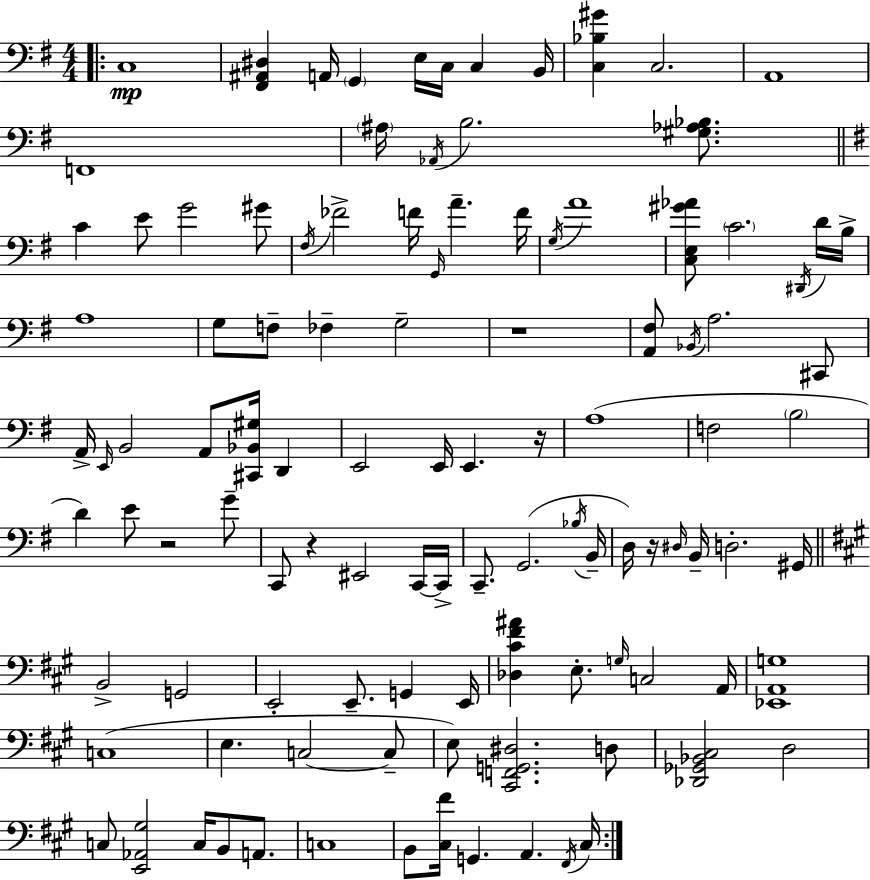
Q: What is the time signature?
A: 4/4